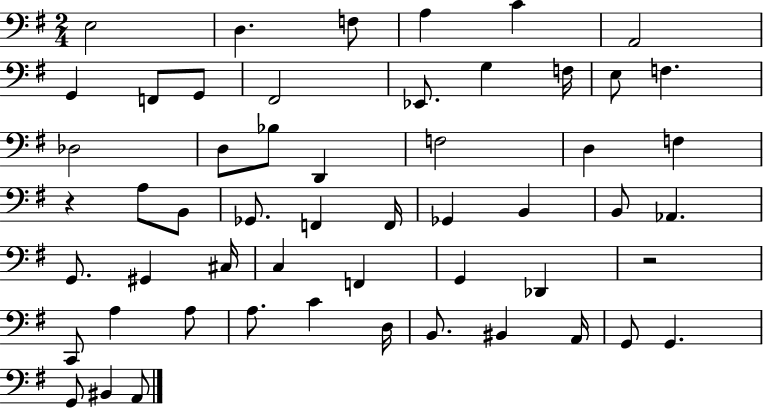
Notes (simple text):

E3/h D3/q. F3/e A3/q C4/q A2/h G2/q F2/e G2/e F#2/h Eb2/e. G3/q F3/s E3/e F3/q. Db3/h D3/e Bb3/e D2/q F3/h D3/q F3/q R/q A3/e B2/e Gb2/e. F2/q F2/s Gb2/q B2/q B2/e Ab2/q. G2/e. G#2/q C#3/s C3/q F2/q G2/q Db2/q R/h C2/e A3/q A3/e A3/e. C4/q D3/s B2/e. B#2/q A2/s G2/e G2/q. G2/e B#2/q A2/e